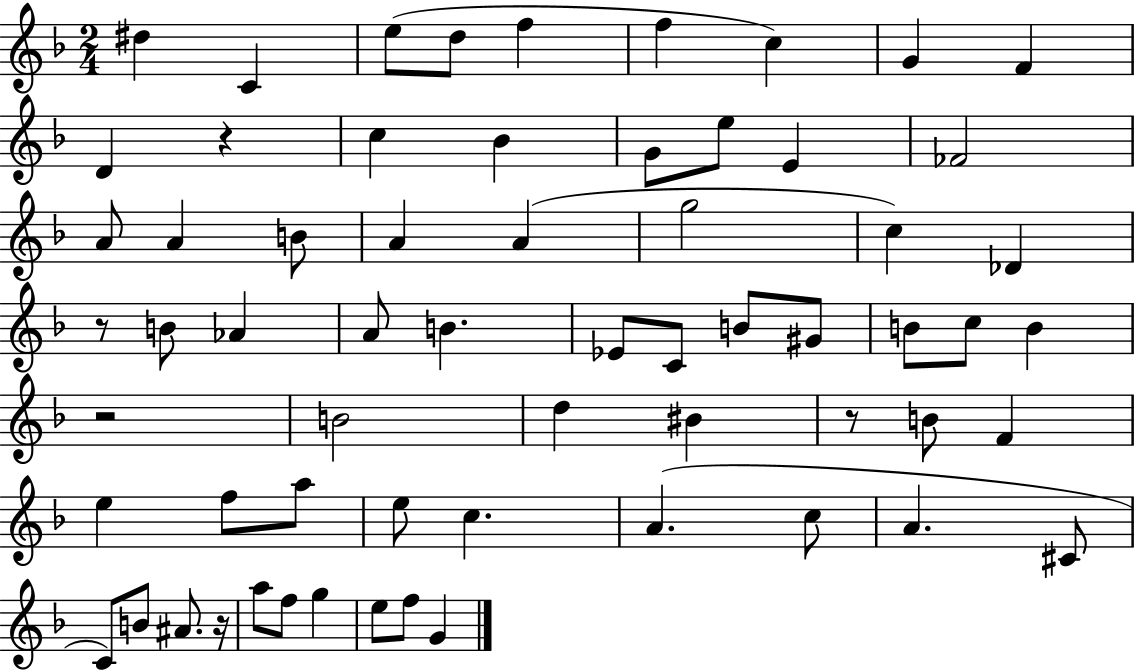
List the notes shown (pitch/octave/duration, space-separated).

D#5/q C4/q E5/e D5/e F5/q F5/q C5/q G4/q F4/q D4/q R/q C5/q Bb4/q G4/e E5/e E4/q Fb4/h A4/e A4/q B4/e A4/q A4/q G5/h C5/q Db4/q R/e B4/e Ab4/q A4/e B4/q. Eb4/e C4/e B4/e G#4/e B4/e C5/e B4/q R/h B4/h D5/q B#4/q R/e B4/e F4/q E5/q F5/e A5/e E5/e C5/q. A4/q. C5/e A4/q. C#4/e C4/e B4/e A#4/e. R/s A5/e F5/e G5/q E5/e F5/e G4/q